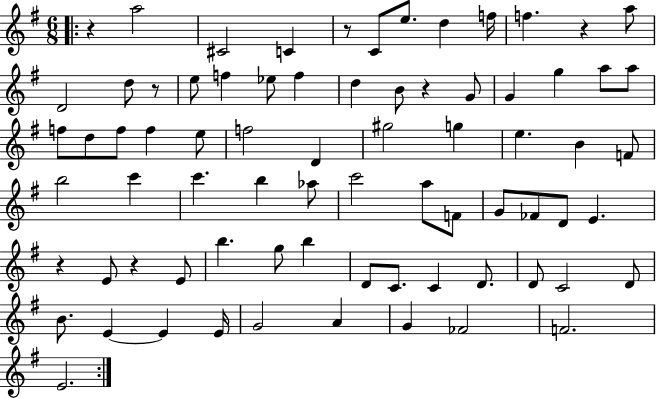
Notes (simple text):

R/q A5/h C#4/h C4/q R/e C4/e E5/e. D5/q F5/s F5/q. R/q A5/e D4/h D5/e R/e E5/e F5/q Eb5/e F5/q D5/q B4/e R/q G4/e G4/q G5/q A5/e A5/e F5/e D5/e F5/e F5/q E5/e F5/h D4/q G#5/h G5/q E5/q. B4/q F4/e B5/h C6/q C6/q. B5/q Ab5/e C6/h A5/e F4/e G4/e Fb4/e D4/e E4/q. R/q E4/e R/q E4/e B5/q. G5/e B5/q D4/e C4/e. C4/q D4/e. D4/e C4/h D4/e B4/e. E4/q E4/q E4/s G4/h A4/q G4/q Fb4/h F4/h. E4/h.